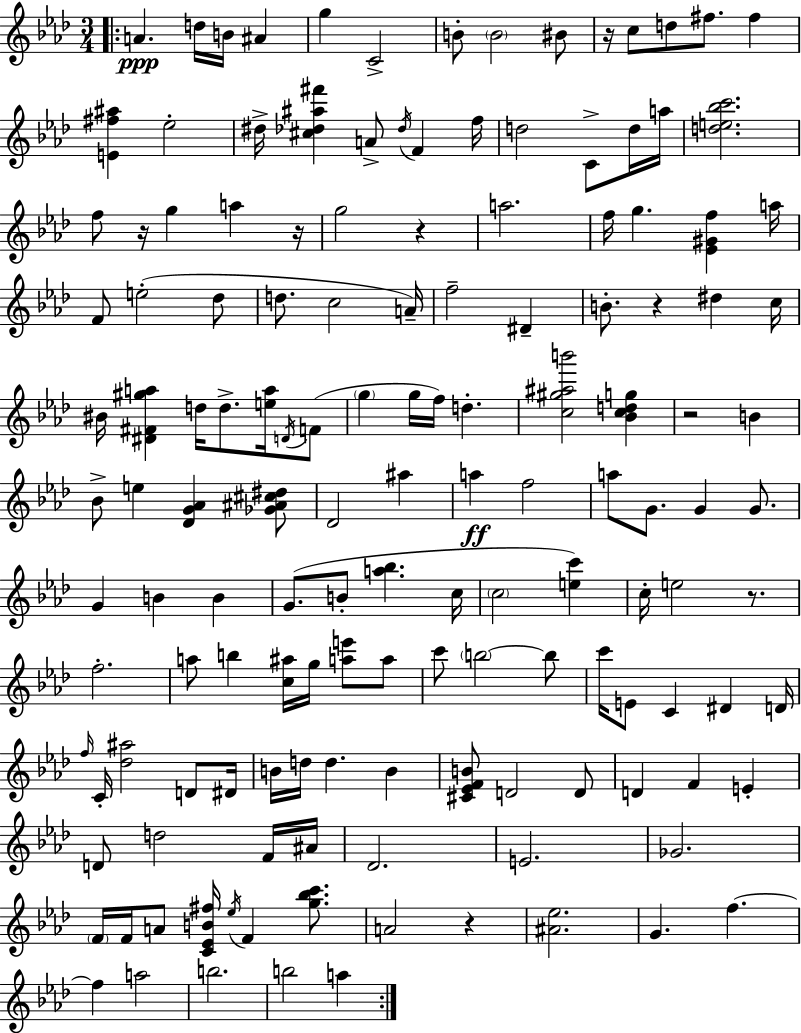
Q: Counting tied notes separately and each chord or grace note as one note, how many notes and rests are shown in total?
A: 144